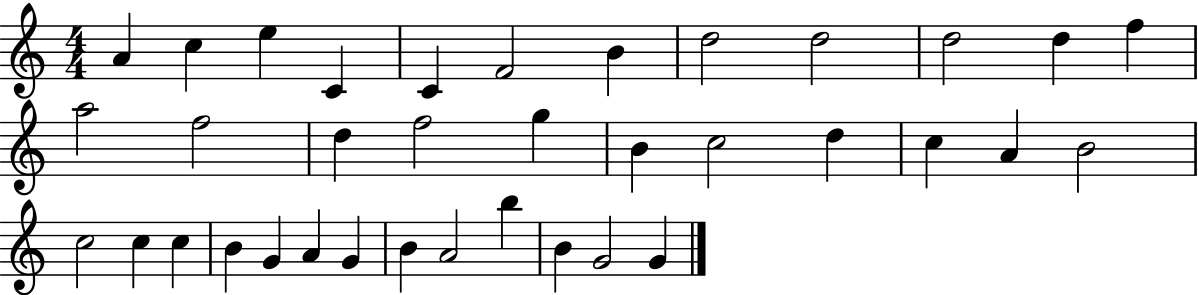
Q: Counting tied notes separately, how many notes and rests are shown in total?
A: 36